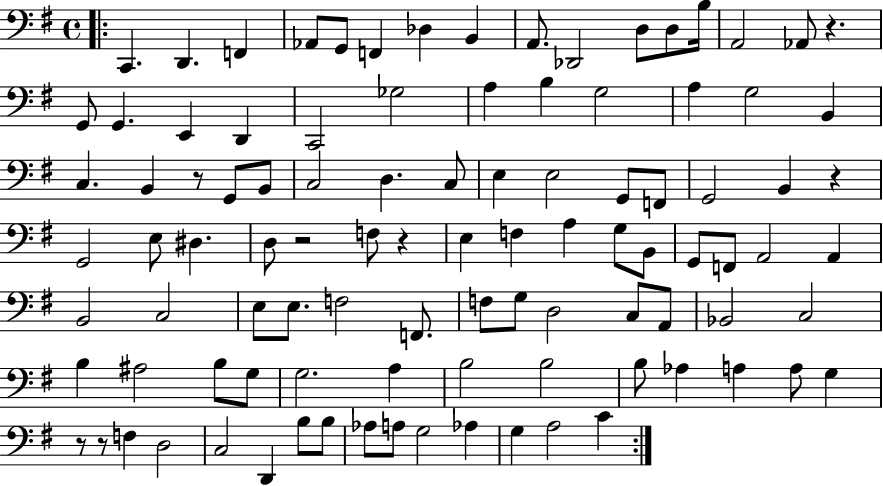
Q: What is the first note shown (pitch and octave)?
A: C2